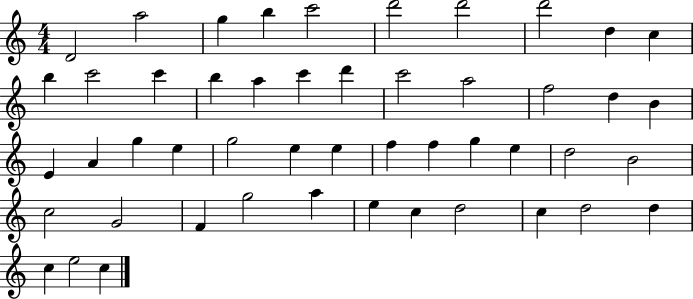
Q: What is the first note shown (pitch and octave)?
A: D4